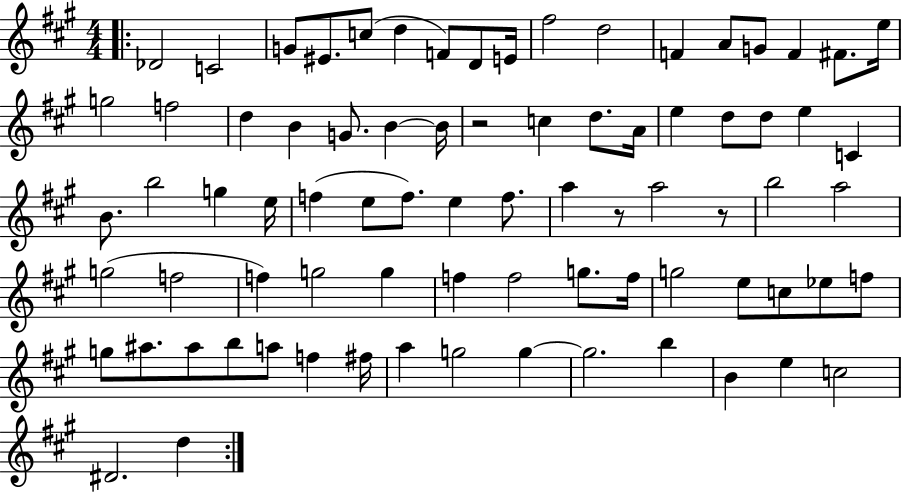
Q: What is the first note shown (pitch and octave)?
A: Db4